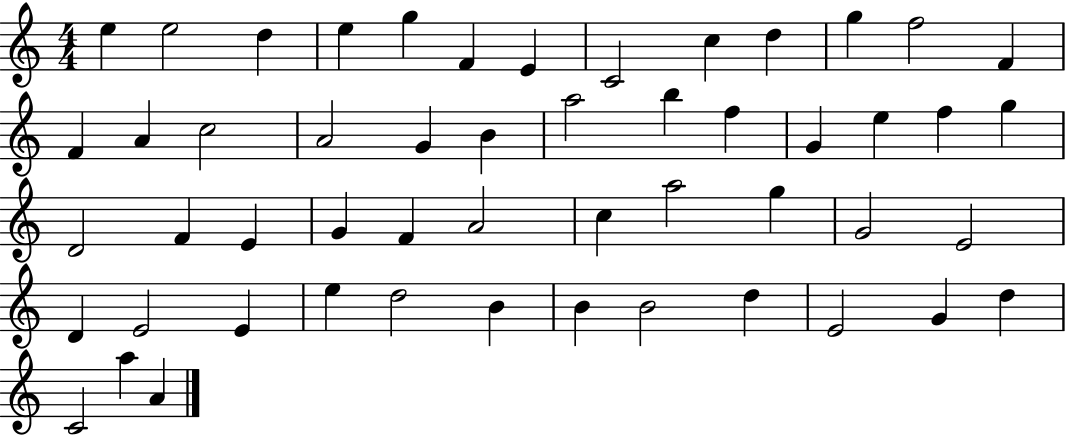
E5/q E5/h D5/q E5/q G5/q F4/q E4/q C4/h C5/q D5/q G5/q F5/h F4/q F4/q A4/q C5/h A4/h G4/q B4/q A5/h B5/q F5/q G4/q E5/q F5/q G5/q D4/h F4/q E4/q G4/q F4/q A4/h C5/q A5/h G5/q G4/h E4/h D4/q E4/h E4/q E5/q D5/h B4/q B4/q B4/h D5/q E4/h G4/q D5/q C4/h A5/q A4/q